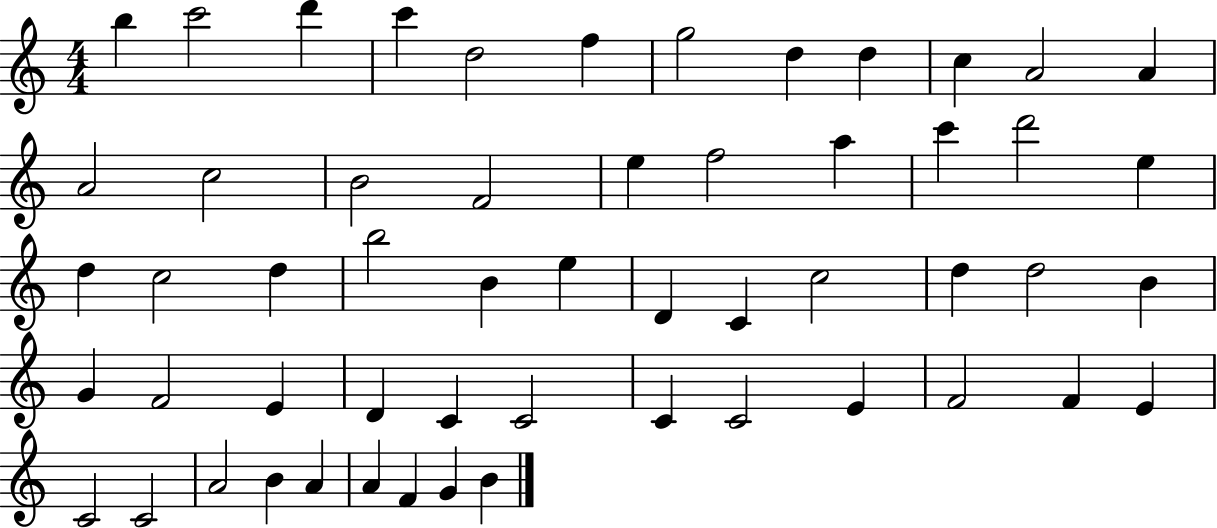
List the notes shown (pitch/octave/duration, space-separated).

B5/q C6/h D6/q C6/q D5/h F5/q G5/h D5/q D5/q C5/q A4/h A4/q A4/h C5/h B4/h F4/h E5/q F5/h A5/q C6/q D6/h E5/q D5/q C5/h D5/q B5/h B4/q E5/q D4/q C4/q C5/h D5/q D5/h B4/q G4/q F4/h E4/q D4/q C4/q C4/h C4/q C4/h E4/q F4/h F4/q E4/q C4/h C4/h A4/h B4/q A4/q A4/q F4/q G4/q B4/q